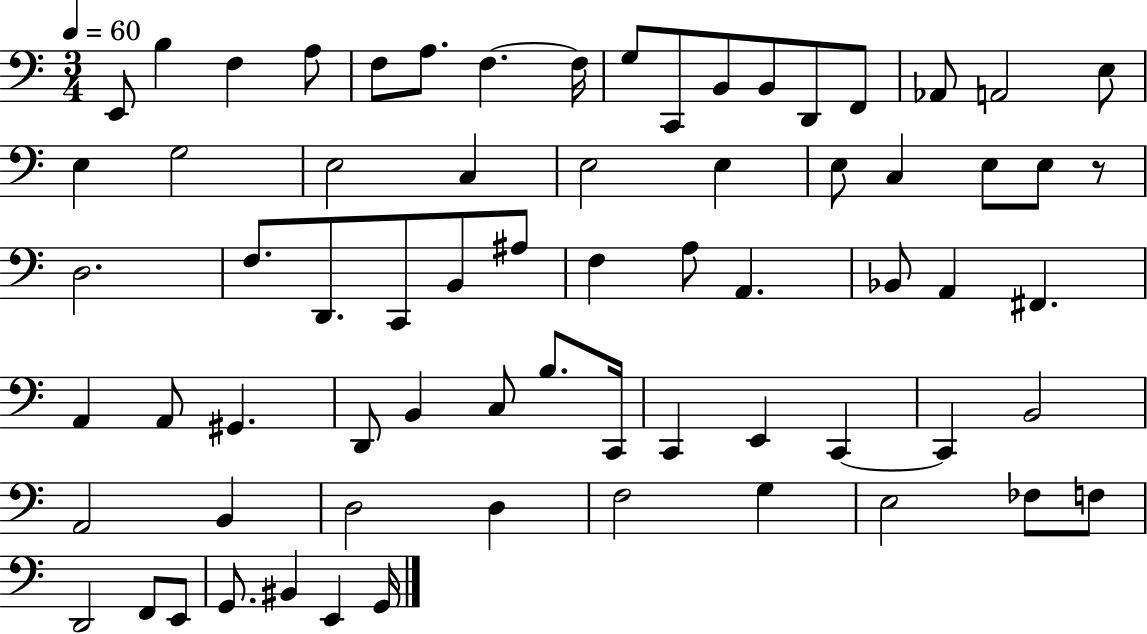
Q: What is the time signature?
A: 3/4